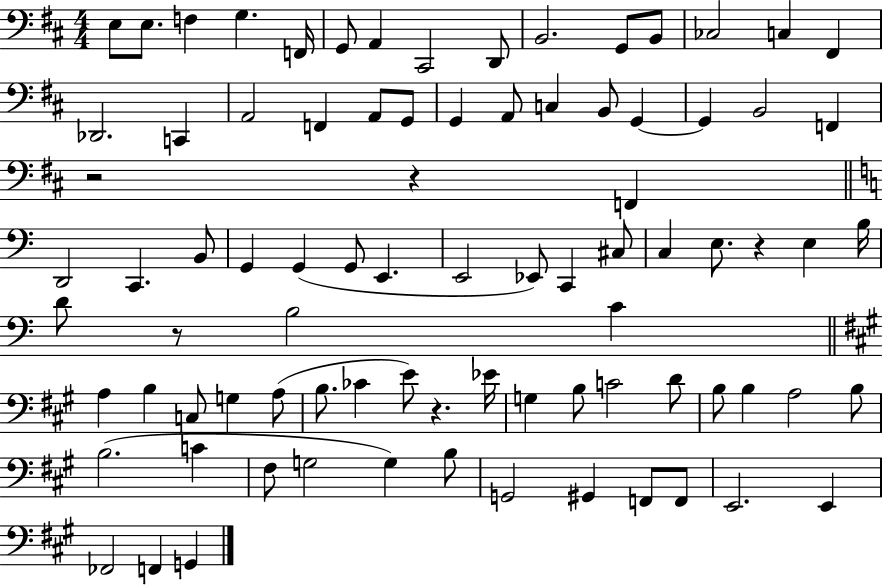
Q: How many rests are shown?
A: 5